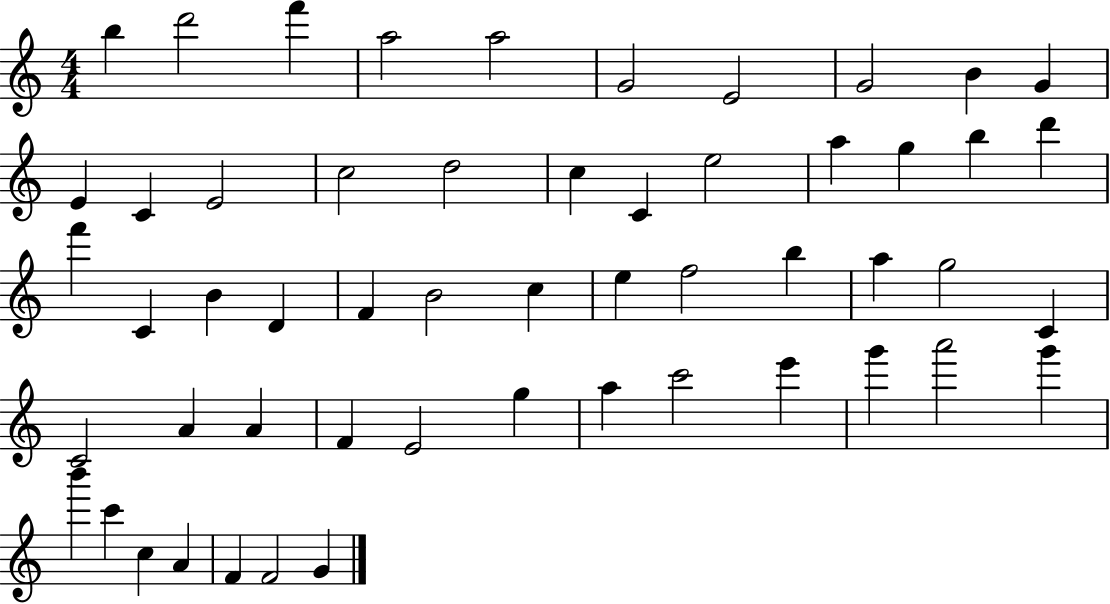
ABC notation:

X:1
T:
M:4/4
L:1/8
K:C
b2 d'4 f'2 | a4 a4 | G4 E4 | G4 B2 G2 |
E2 C2 E4 | c4 d4 | c2 C2 e4 | a2 g2 b2 d'2 |
f'2 C2 B2 D2 | F2 B4 c2 | e2 f4 b2 | a2 g4 C2 |
C4 A2 A2 | F2 E4 g2 | a2 c'4 e'2 | g'2 a'4 g'2 |
b'2 c'2 c2 A2 | F2 F4 G2 |]